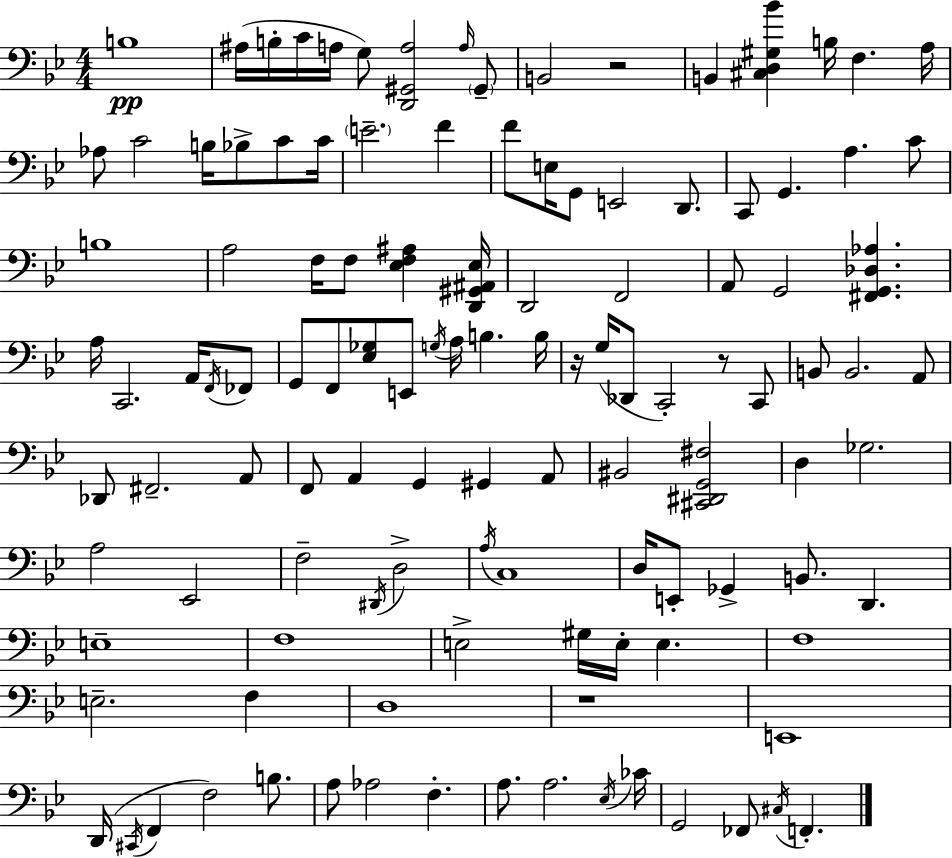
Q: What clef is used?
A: bass